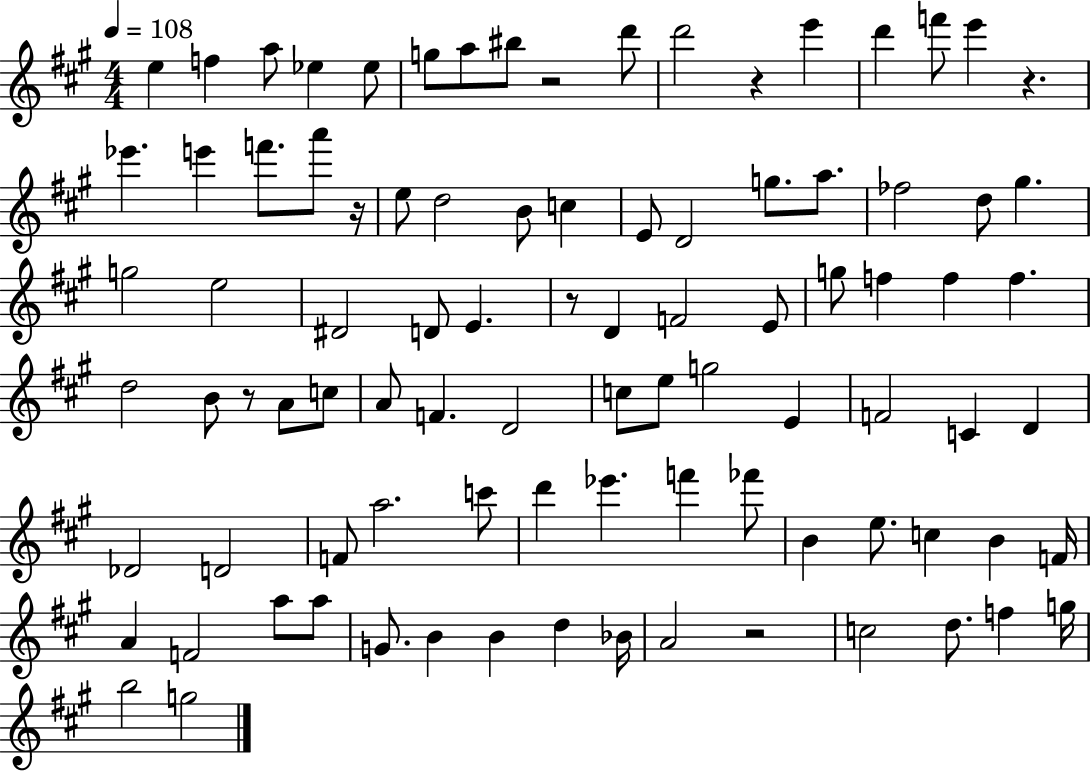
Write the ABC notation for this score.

X:1
T:
M:4/4
L:1/8
Q:1/4=108
K:A
e2 =f2 a _e2 _e | =g a ^b z4 d' | d'4 z2 e'2 | d'2 =f' e'2 z3 |
_e'3 =e'2 =f'3/2 a' z/2 | e d4 B =c2 | E D4 =g3/2 a3/2 | _f4 d g3 |
=g4 e4 | ^D4 =D E3 | z D2 =F4 E | =g =f2 =f2 =f3 |
d4 B z A =c | A =F3 D4 | =c e =g4 E2 | =F4 =C2 D2 |
_D4 =D4 | =F a6 =c' | d'2 _e'3 =f'2 _f' | B2 e3/2 =c2 B2 =F/2 |
A2 =F4 a a | =G3/2 B2 B2 d2 _B/2 | A4 z4 | =c4 d3/2 =f2 =g/2 |
b4 =g4 |]